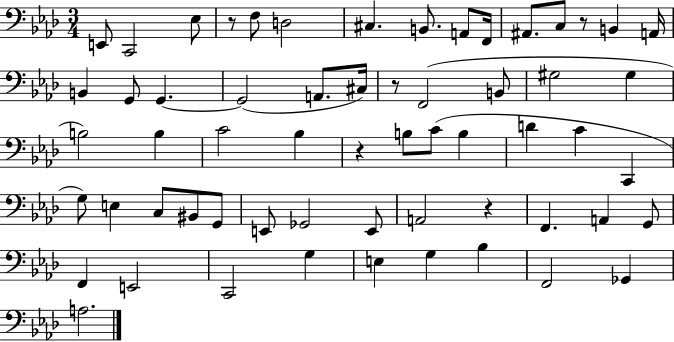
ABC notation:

X:1
T:
M:3/4
L:1/8
K:Ab clef=bass
=E,, C,,4 _E, | z F, =D,4 | ^C,3 =B,,3/2 =A,, F,,/2 | ^A,,3/2 C, z =B,,2 =A,,/2 |
=B,,2 G,, G,,3- | (G,,4 =A,,3/2 ^C,/2) | z (F,,4 =B,, | ^G,4 ^G,2 |
=B,4) =B,2 | C4 B,2 | z2 =B, (C =B,2 | =D2 C2 C,,2 |
G,) =E,2 C, ^B,, G,, | =E,, _G,,4 =E,, | =A,,4 z2 | F,,3 =A,,2 G,, |
F,,2 =E,,4 | C,,4 G,2 | =E,2 G,2 B,2 | F,,4 _G,,2 |
=A,6 |]